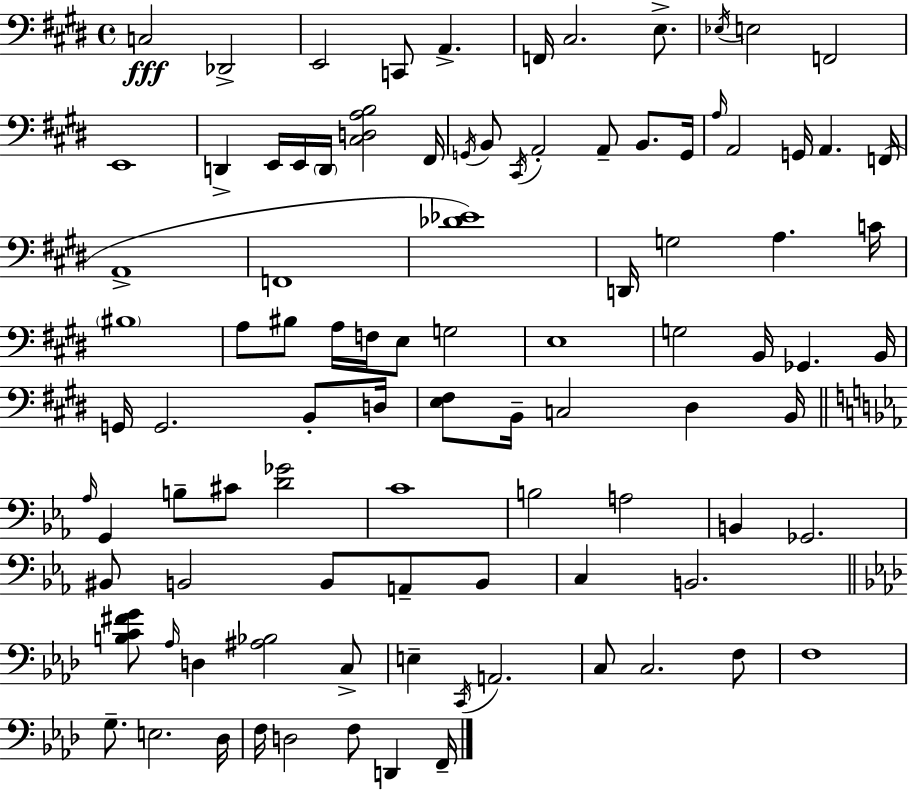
X:1
T:
M:C
L:1/8
K:E clef=bass
!fff!=C,4 !accent!_D,,4 | E,,4 =C,, !accent!A,,3 | =F,,/2 C,6 !accent!E,3/2 | {/_E,/2} =E,4 =F,,4 |
E,,8 | !accent!=D,,2 E,,/2 E,,/2 =D,,/2 [C,=D,A,B,]4 F,,/2 | {/=G,,/2} B,, {/C,,/2} .A,,4 !tenuto!A,, B,,3/2 =G,,/2 | {A,/2} A,,4 =G,,/2 A,,3 (=F,,/2 |
!accent!A,,8 | =F,,8 | [_D_E]8) | =D,,/2 =G,4 A,3 =C/2 |
^B,8 | A, ^B, A,/2 =F,/2 E, =G,4 | E,8 | =G,4 B,,/2 _G,,3 B,,/2 |
=G,,/2 =G,,6 .B,, =D,/2 | [E,F,] !tenuto!B,,/2 =C,4 D,2 B,,/2 ||
K:Eb clef=bass
{A,/2} G,,2 !tenuto!=B, ^C [D_G]4 | C8 | =B,4 =A,4 | =B,,2 _G,,6 |
^B,, =B,,4 =B,, !tenuto!=A,, =B,, | C,2 =B,,6 ||
K:Ab clef=bass
[=B,C^FG] {A,/2} =D,2 [^A,_B,]4 !accent!C, | !tenuto!=E,2 {/C,,/2} =A,,6 | C, C,6 F, | F,8 |
!tenuto!G,3/2 =E,6 D,/2 | F,/2 =D,4 F, =D,,2 !tenuto!F,,/2 |]